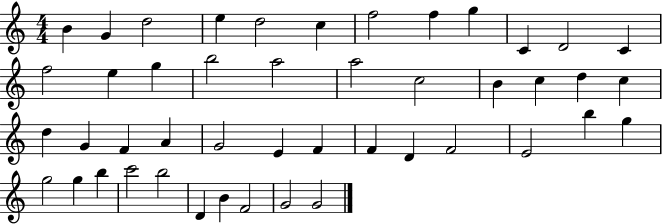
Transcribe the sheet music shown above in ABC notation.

X:1
T:
M:4/4
L:1/8
K:C
B2 G2 d4 | e2 d4 c2 | f4 f2 g2 | C2 D4 C2 |
f4 e2 g2 | b4 a4 | a4 c4 | B2 c2 d2 c2 |
d2 G2 F2 A2 | G4 E2 F2 | F2 D2 F4 | E4 b2 g2 |
g4 g2 b2 | c'4 b4 | D2 B2 F4 | G4 G4 |]